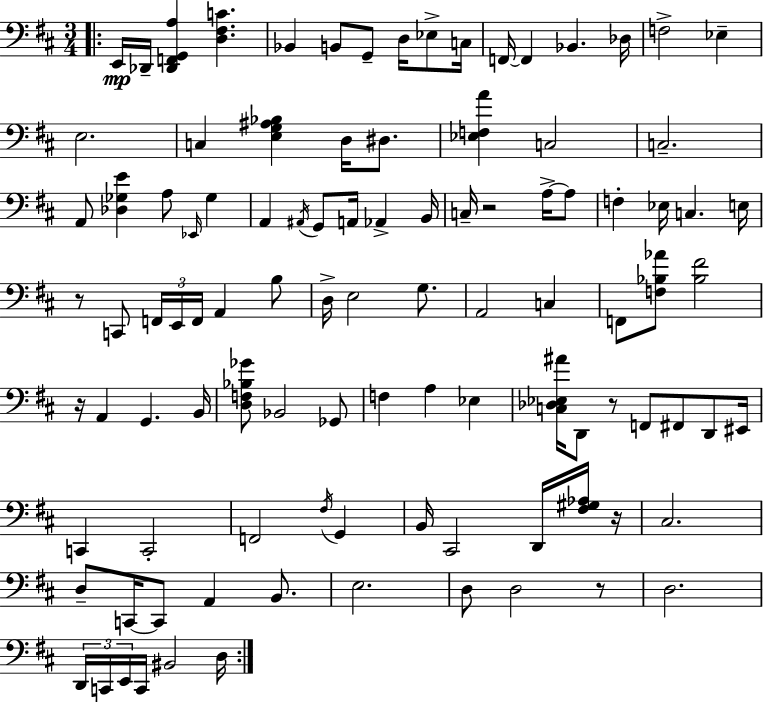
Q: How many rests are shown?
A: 6